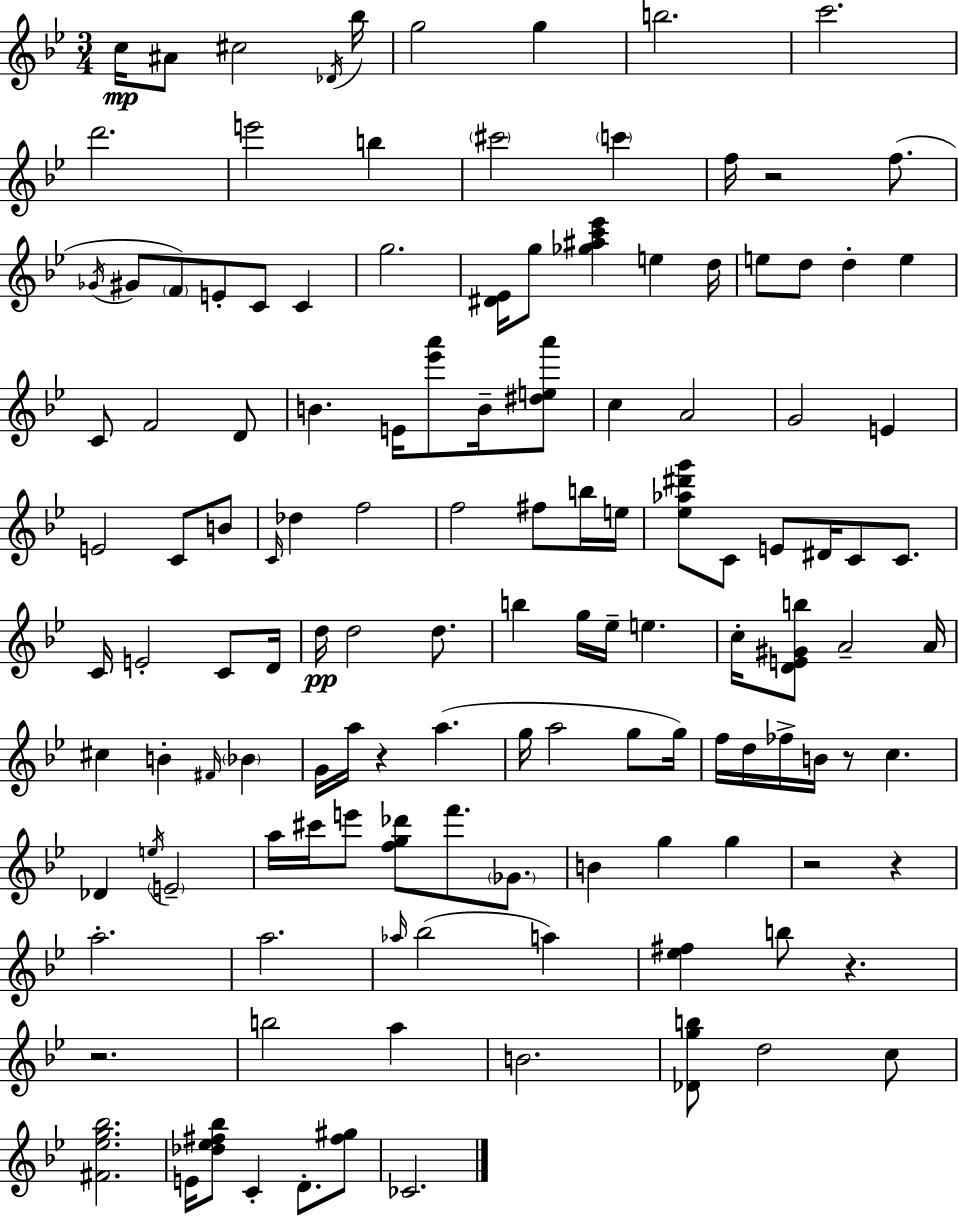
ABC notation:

X:1
T:
M:3/4
L:1/8
K:Gm
!mp!c/2 ^A ^c4 {/_D/2} b/2 | g4 g2 | =b6 | c'6 |
d'6 | =e'4 =b2 | ^c'4 =c'2 | f/2 z4 (f3/2 |
{/_G/2} ^G F) .=E C C2 | g6 | [^DE]/2 g [_g^ac'e']2 =e2 =d/2 | =e d .d2 =e2 |
C F4 D | =B3 =E/2 [_e'a'] !tenuto!=B/2 [^d=ea'] | c2 A4 | G4 =E2 |
=E4 C =B | {C/2} _d2 f4 | f4 ^f =b/2 =e/2 | [e_a^d'g'] C =E ^D/2 C C3/2 |
C/2 .=E4 C D/2 | !pp!d/2 d4 d3/2 | =b2 g/2 !tenuto!e/2 =e3 | .c/2 [D=E^G=b] !tenuto!A4 A/2 |
^c2 .=B2 {^F/2} _B2 | G/2 a/2 z2 (a3 | g/2 a4 g g/2) | f/2 d/2 !accent!_f/2 =B/2 z c3 |
_D2 {/=e/2} !tenuto!=E4 | a/2 ^c'/2 =e' [fg_d'] f'3/2 _G3/2 | =B2 g2 g2 | z4 z2 |
.a6 | a6 | {_a/2} (b4 =a2) | [e^f]2 =b z3 |
z6 | =b4 a2 | =B6 | [_Dg=b] =d4 c |
[^Fegb]6 | =E/2 [_d_e^fb] .C2 .=D3/2 [^f^g] | _C6 |]